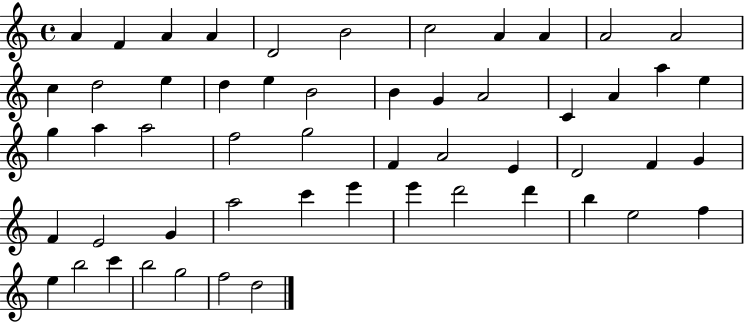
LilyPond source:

{
  \clef treble
  \time 4/4
  \defaultTimeSignature
  \key c \major
  a'4 f'4 a'4 a'4 | d'2 b'2 | c''2 a'4 a'4 | a'2 a'2 | \break c''4 d''2 e''4 | d''4 e''4 b'2 | b'4 g'4 a'2 | c'4 a'4 a''4 e''4 | \break g''4 a''4 a''2 | f''2 g''2 | f'4 a'2 e'4 | d'2 f'4 g'4 | \break f'4 e'2 g'4 | a''2 c'''4 e'''4 | e'''4 d'''2 d'''4 | b''4 e''2 f''4 | \break e''4 b''2 c'''4 | b''2 g''2 | f''2 d''2 | \bar "|."
}